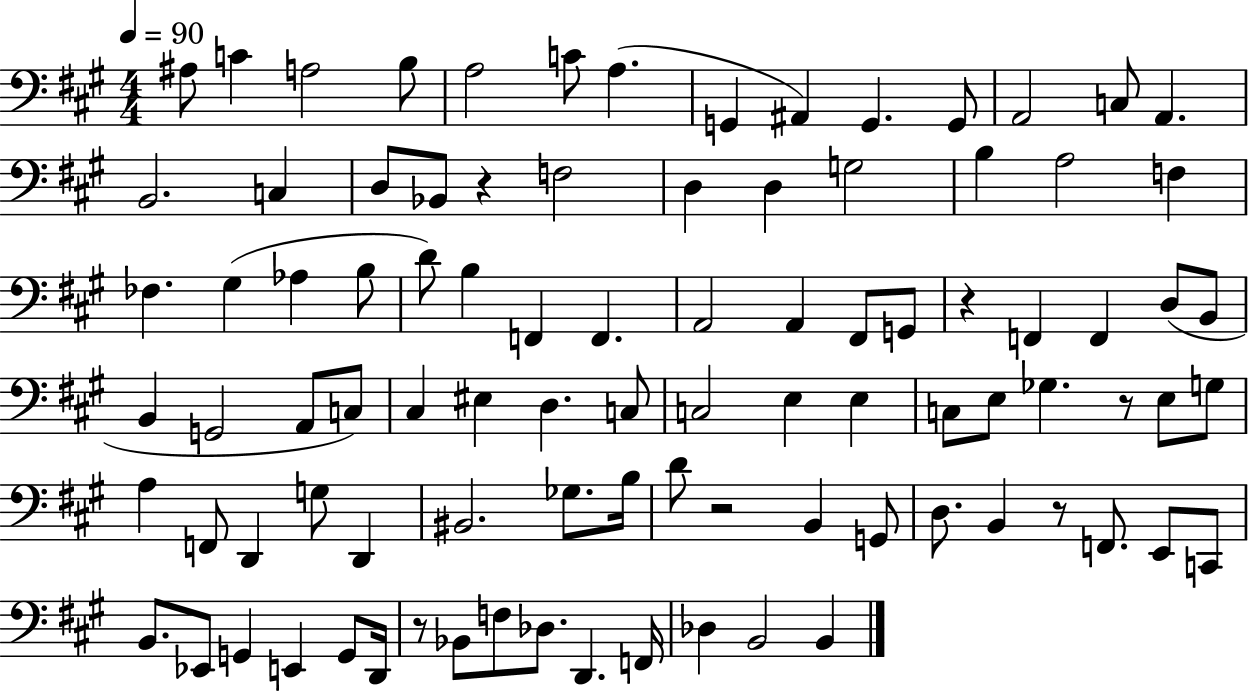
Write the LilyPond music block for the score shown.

{
  \clef bass
  \numericTimeSignature
  \time 4/4
  \key a \major
  \tempo 4 = 90
  ais8 c'4 a2 b8 | a2 c'8 a4.( | g,4 ais,4) g,4. g,8 | a,2 c8 a,4. | \break b,2. c4 | d8 bes,8 r4 f2 | d4 d4 g2 | b4 a2 f4 | \break fes4. gis4( aes4 b8 | d'8) b4 f,4 f,4. | a,2 a,4 fis,8 g,8 | r4 f,4 f,4 d8( b,8 | \break b,4 g,2 a,8 c8) | cis4 eis4 d4. c8 | c2 e4 e4 | c8 e8 ges4. r8 e8 g8 | \break a4 f,8 d,4 g8 d,4 | bis,2. ges8. b16 | d'8 r2 b,4 g,8 | d8. b,4 r8 f,8. e,8 c,8 | \break b,8. ees,8 g,4 e,4 g,8 d,16 | r8 bes,8 f8 des8. d,4. f,16 | des4 b,2 b,4 | \bar "|."
}